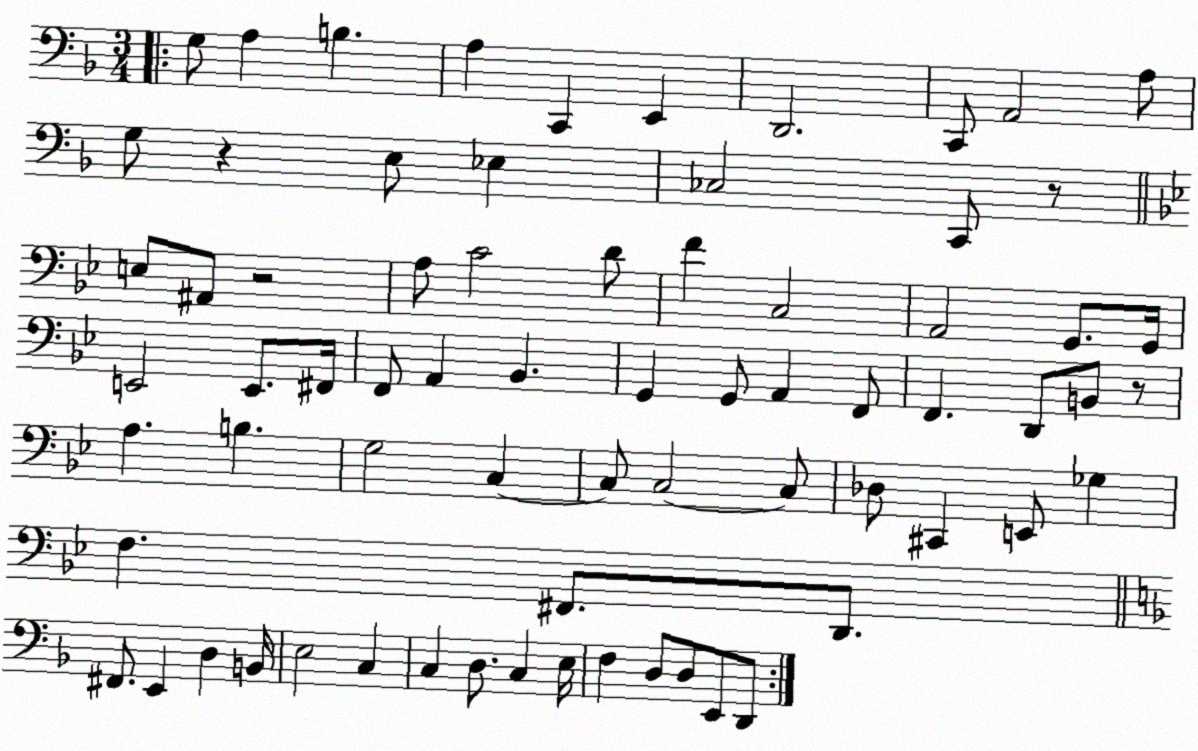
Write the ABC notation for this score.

X:1
T:
M:3/4
L:1/8
K:F clef=bass
|: G, A,2 =B,3 | A,2 C,,2 E,,2 | D,,6 | C,, A,,4 A, |
G, z2 E, _E,2 | _C,4 =C,, z ||
K:Bb clef=bass
=E, ^A,, z4 | A, C4 D | F2 C,4 | A,,4 G,,3/2 G,,/2 |
=E,,4 =E,,3/2 ^F,,/2 | F,, A,,2 B,,3 | G,,2 G,, A,,2 F,, | F,,3 D,, =B,, z |
A,3 =B,3 | G,4 C,2- | C, C,4- C, | _D, ^C,,2 =E,, _G,2 |
F,3 ^F,,3/2 D,,3/2 ||
K:F clef=bass
^F,,3/2 E,,2 D,2 =B,,/2 | E,4 C,2 | C,2 D,3/2 C,2 E,/2 | F,2 D, D, E,, D,, :|